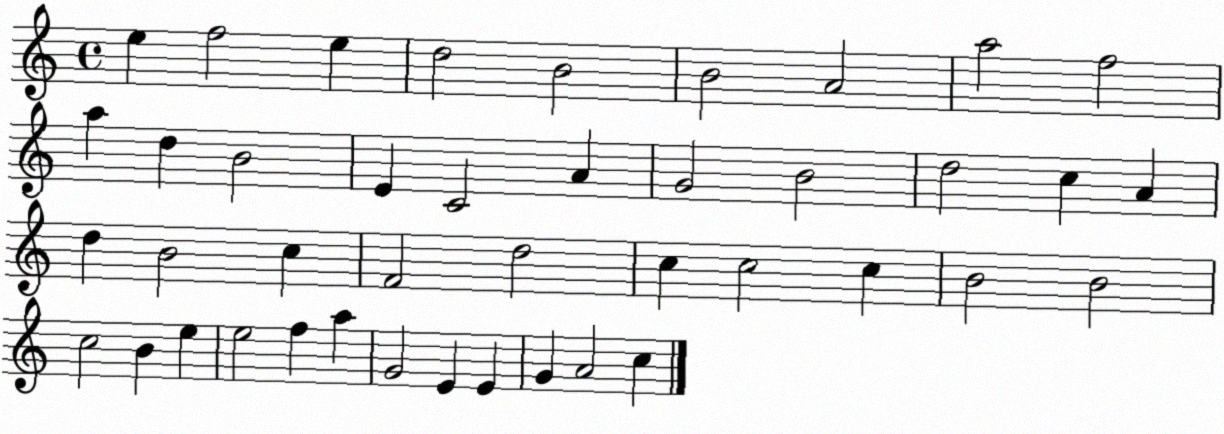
X:1
T:
M:C
L:1/8
K:C
e2 f4 e2 | d4 B4 | B4 A4 | a4 f4 |
a2 d2 B4 | E2 C4 A2 | G4 B4 | d4 c2 A2 |
d2 B4 c2 | F4 d4 | c2 c4 c2 | B4 B4 |
c4 B2 e2 | e4 f2 a2 | G4 E2 E2 | G2 A4 c2 |]